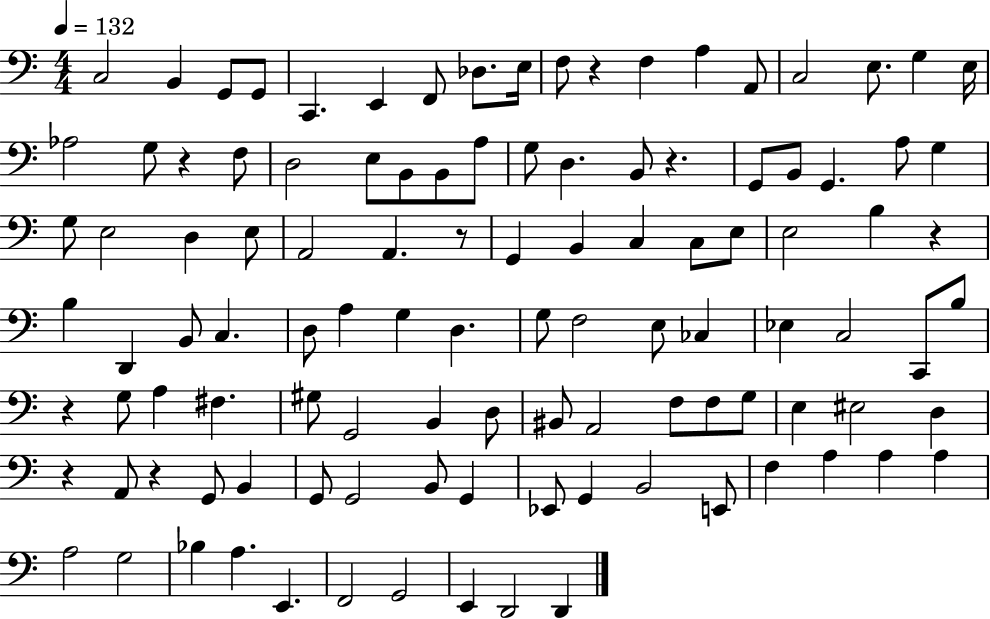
{
  \clef bass
  \numericTimeSignature
  \time 4/4
  \key c \major
  \tempo 4 = 132
  c2 b,4 g,8 g,8 | c,4. e,4 f,8 des8. e16 | f8 r4 f4 a4 a,8 | c2 e8. g4 e16 | \break aes2 g8 r4 f8 | d2 e8 b,8 b,8 a8 | g8 d4. b,8 r4. | g,8 b,8 g,4. a8 g4 | \break g8 e2 d4 e8 | a,2 a,4. r8 | g,4 b,4 c4 c8 e8 | e2 b4 r4 | \break b4 d,4 b,8 c4. | d8 a4 g4 d4. | g8 f2 e8 ces4 | ees4 c2 c,8 b8 | \break r4 g8 a4 fis4. | gis8 g,2 b,4 d8 | bis,8 a,2 f8 f8 g8 | e4 eis2 d4 | \break r4 a,8 r4 g,8 b,4 | g,8 g,2 b,8 g,4 | ees,8 g,4 b,2 e,8 | f4 a4 a4 a4 | \break a2 g2 | bes4 a4. e,4. | f,2 g,2 | e,4 d,2 d,4 | \break \bar "|."
}